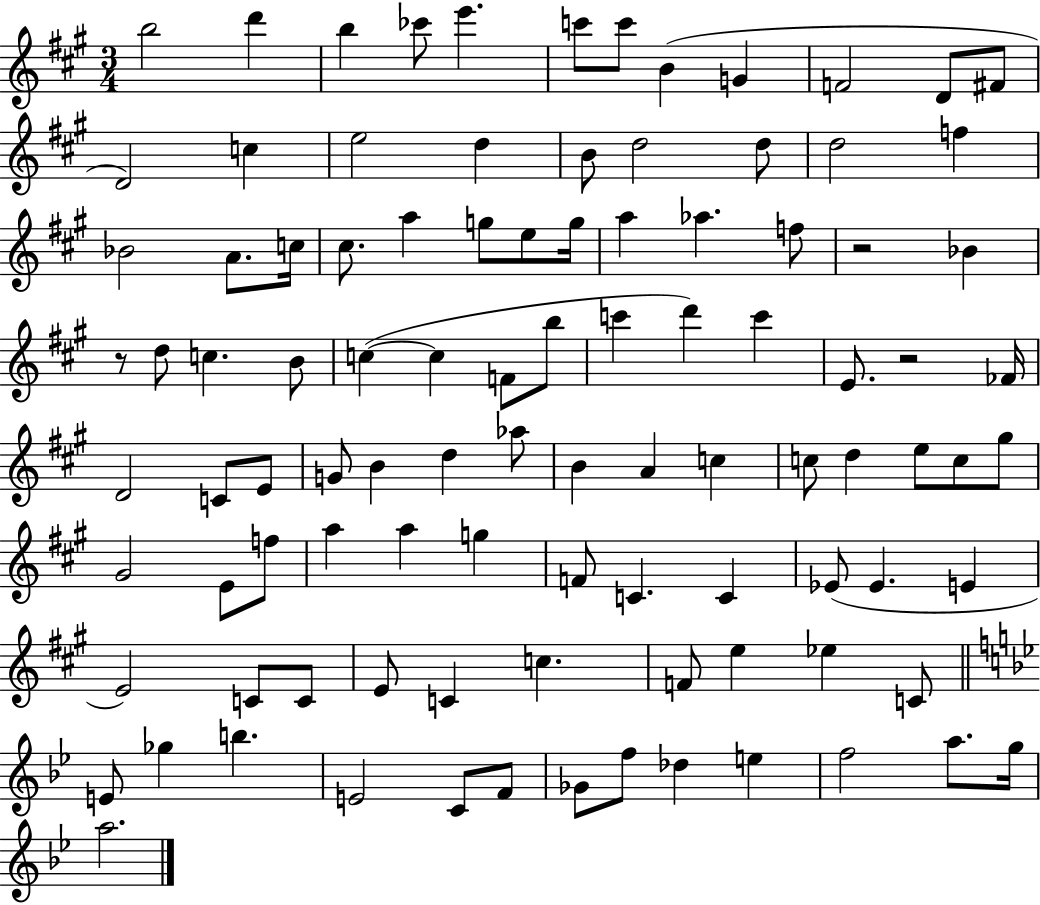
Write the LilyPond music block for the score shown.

{
  \clef treble
  \numericTimeSignature
  \time 3/4
  \key a \major
  b''2 d'''4 | b''4 ces'''8 e'''4. | c'''8 c'''8 b'4( g'4 | f'2 d'8 fis'8 | \break d'2) c''4 | e''2 d''4 | b'8 d''2 d''8 | d''2 f''4 | \break bes'2 a'8. c''16 | cis''8. a''4 g''8 e''8 g''16 | a''4 aes''4. f''8 | r2 bes'4 | \break r8 d''8 c''4. b'8 | c''4~( c''4 f'8 b''8 | c'''4 d'''4) c'''4 | e'8. r2 fes'16 | \break d'2 c'8 e'8 | g'8 b'4 d''4 aes''8 | b'4 a'4 c''4 | c''8 d''4 e''8 c''8 gis''8 | \break gis'2 e'8 f''8 | a''4 a''4 g''4 | f'8 c'4. c'4 | ees'8( ees'4. e'4 | \break e'2) c'8 c'8 | e'8 c'4 c''4. | f'8 e''4 ees''4 c'8 | \bar "||" \break \key bes \major e'8 ges''4 b''4. | e'2 c'8 f'8 | ges'8 f''8 des''4 e''4 | f''2 a''8. g''16 | \break a''2. | \bar "|."
}